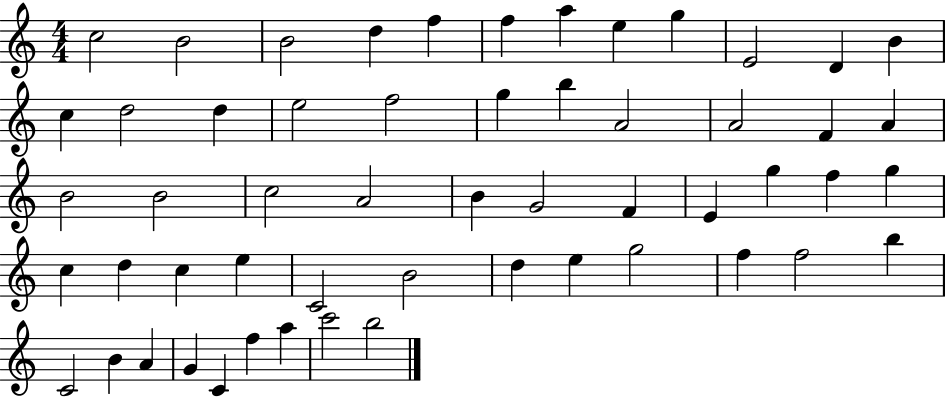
C5/h B4/h B4/h D5/q F5/q F5/q A5/q E5/q G5/q E4/h D4/q B4/q C5/q D5/h D5/q E5/h F5/h G5/q B5/q A4/h A4/h F4/q A4/q B4/h B4/h C5/h A4/h B4/q G4/h F4/q E4/q G5/q F5/q G5/q C5/q D5/q C5/q E5/q C4/h B4/h D5/q E5/q G5/h F5/q F5/h B5/q C4/h B4/q A4/q G4/q C4/q F5/q A5/q C6/h B5/h